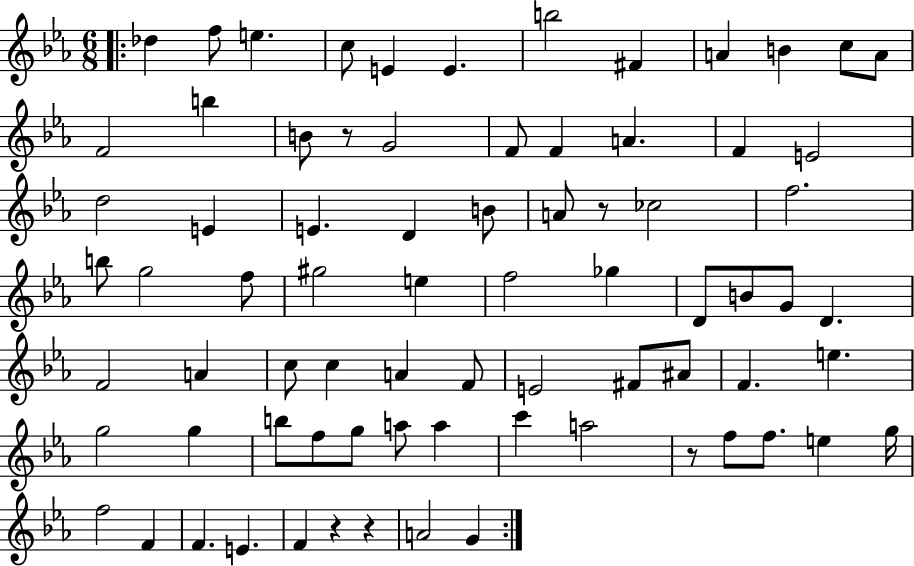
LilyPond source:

{
  \clef treble
  \numericTimeSignature
  \time 6/8
  \key ees \major
  \repeat volta 2 { \bar ".|:" des''4 f''8 e''4. | c''8 e'4 e'4. | b''2 fis'4 | a'4 b'4 c''8 a'8 | \break f'2 b''4 | b'8 r8 g'2 | f'8 f'4 a'4. | f'4 e'2 | \break d''2 e'4 | e'4. d'4 b'8 | a'8 r8 ces''2 | f''2. | \break b''8 g''2 f''8 | gis''2 e''4 | f''2 ges''4 | d'8 b'8 g'8 d'4. | \break f'2 a'4 | c''8 c''4 a'4 f'8 | e'2 fis'8 ais'8 | f'4. e''4. | \break g''2 g''4 | b''8 f''8 g''8 a''8 a''4 | c'''4 a''2 | r8 f''8 f''8. e''4 g''16 | \break f''2 f'4 | f'4. e'4. | f'4 r4 r4 | a'2 g'4 | \break }
}